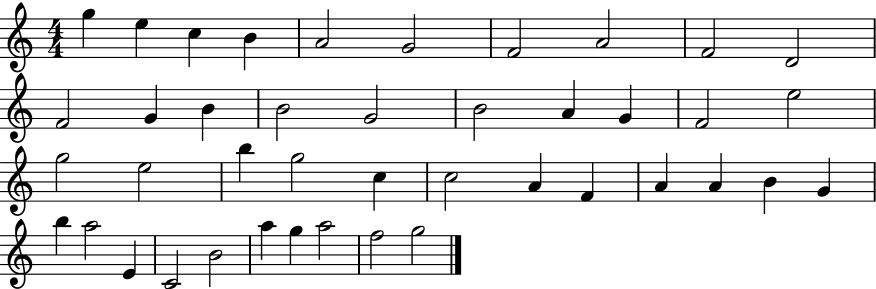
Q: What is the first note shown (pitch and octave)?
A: G5